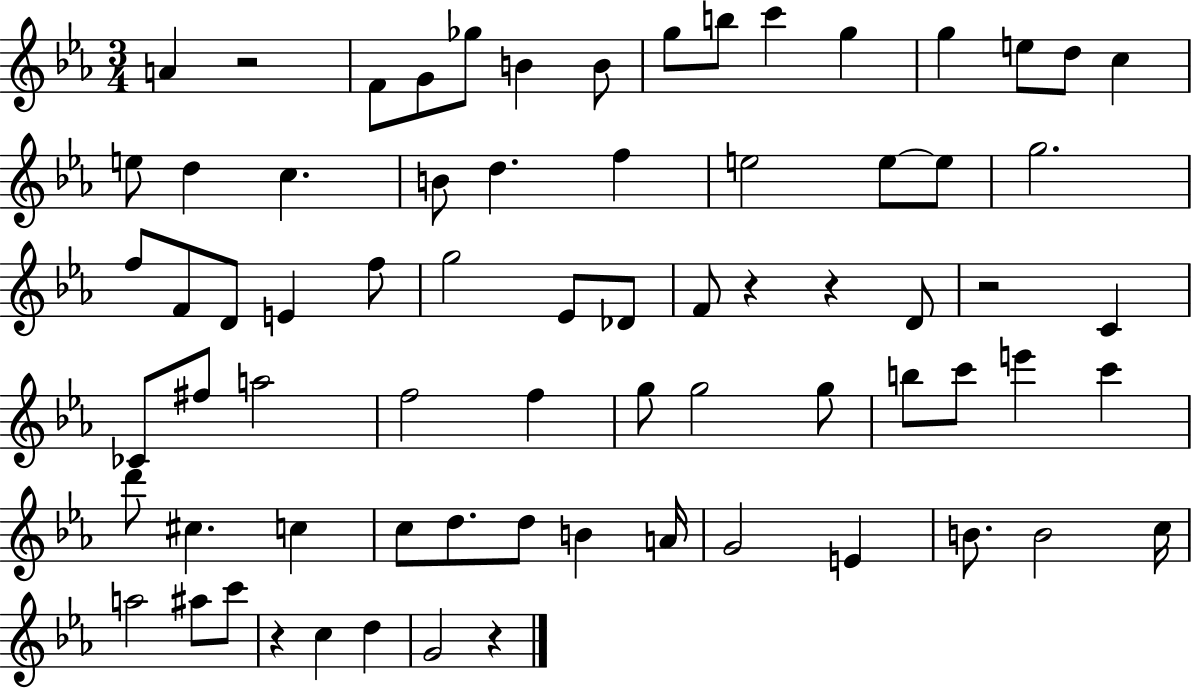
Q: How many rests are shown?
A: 6